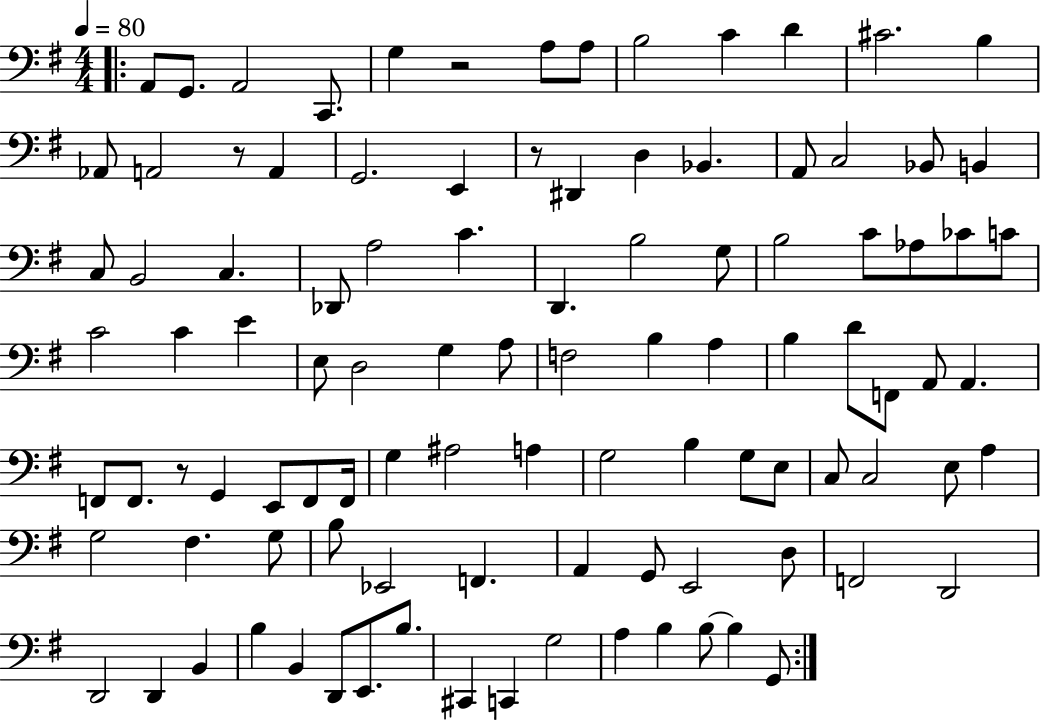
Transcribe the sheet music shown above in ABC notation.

X:1
T:
M:4/4
L:1/8
Q:1/4=80
K:G clef=bass
|: A,, G,,3/2 A,,4 C,,3/2 | G,2 z4 A, A, | B,4 C2 D2 | ^C6 B,2 |
_A,, =A,,4 z =A,,2 | G,,6 E,,2 | z ^D,,2 =D,2 _B,,3 | A,, C,4 _B,, =B,,2 |
C, B,,4 C,3 | _D,, A,4 C3 | D,,3 B,4 G, | B,4 C _A, _C =C |
C4 C2 E2 | E, D,4 G,2 A, | =F,4 B,2 A,2 | B,2 D =F,, A,, A,,3 |
=F,, =F,,3/2 z G,,2 E,, =F,, =F,,/2 | G,2 ^A,4 =A,2 | G,4 B,2 G, E, | C, C,4 E, A,2 |
G,4 F,3 G, | B, _E,,4 =F,,3 | A,,2 G,, E,,4 D, | =F,,4 D,,4 |
D,,4 D,,2 B,,2 | B,2 B,,2 D,, E,,3/2 B,3/2 | ^C,,2 =C,,2 G,4 | A,2 B,2 B,- B,2 G,, :|